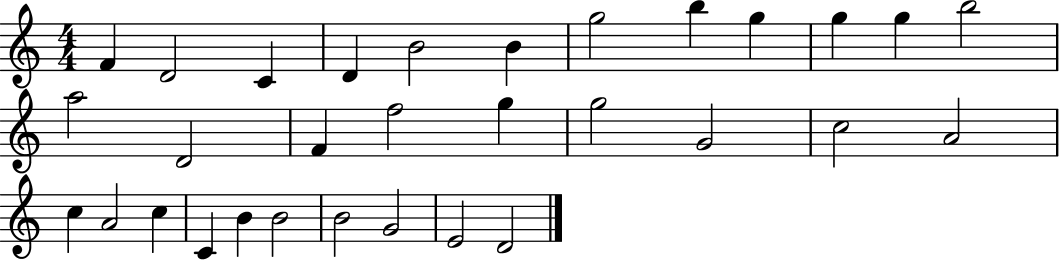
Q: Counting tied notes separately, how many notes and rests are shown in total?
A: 31